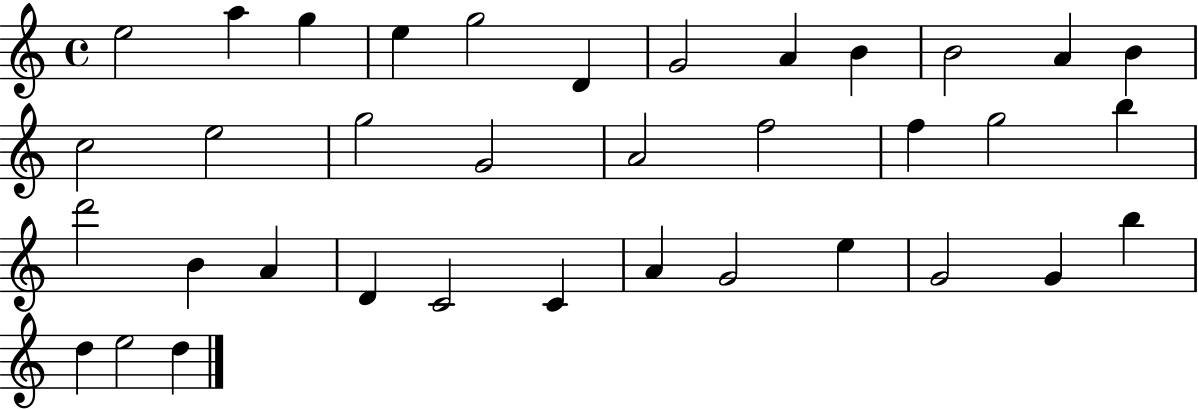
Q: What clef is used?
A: treble